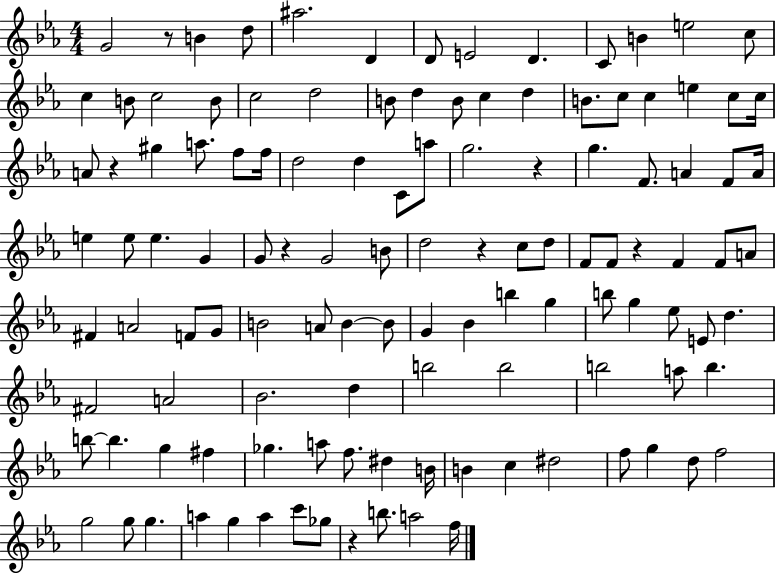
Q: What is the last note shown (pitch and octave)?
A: F5